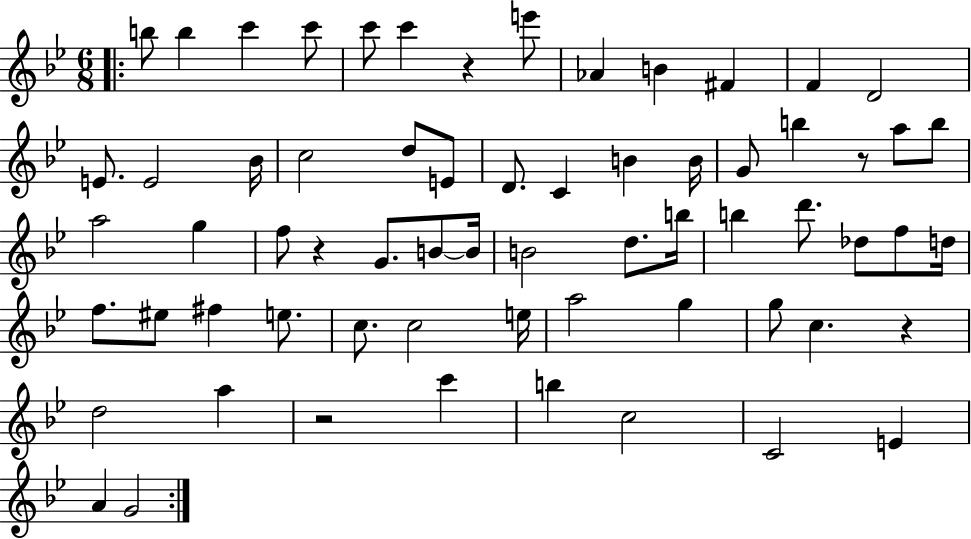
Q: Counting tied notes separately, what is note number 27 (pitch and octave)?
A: A5